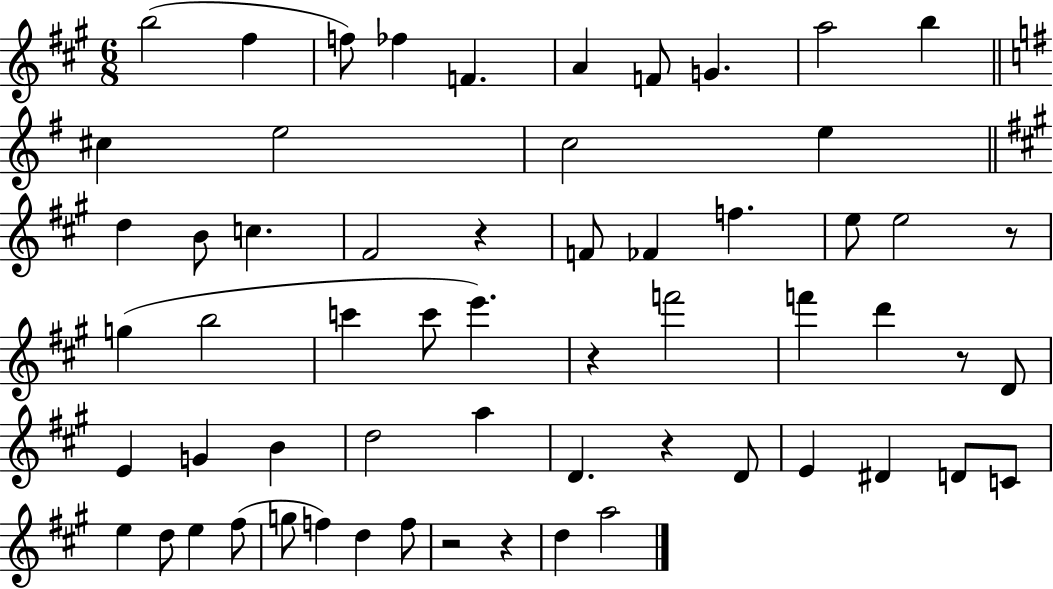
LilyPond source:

{
  \clef treble
  \numericTimeSignature
  \time 6/8
  \key a \major
  b''2( fis''4 | f''8) fes''4 f'4. | a'4 f'8 g'4. | a''2 b''4 | \break \bar "||" \break \key g \major cis''4 e''2 | c''2 e''4 | \bar "||" \break \key a \major d''4 b'8 c''4. | fis'2 r4 | f'8 fes'4 f''4. | e''8 e''2 r8 | \break g''4( b''2 | c'''4 c'''8 e'''4.) | r4 f'''2 | f'''4 d'''4 r8 d'8 | \break e'4 g'4 b'4 | d''2 a''4 | d'4. r4 d'8 | e'4 dis'4 d'8 c'8 | \break e''4 d''8 e''4 fis''8( | g''8 f''4) d''4 f''8 | r2 r4 | d''4 a''2 | \break \bar "|."
}